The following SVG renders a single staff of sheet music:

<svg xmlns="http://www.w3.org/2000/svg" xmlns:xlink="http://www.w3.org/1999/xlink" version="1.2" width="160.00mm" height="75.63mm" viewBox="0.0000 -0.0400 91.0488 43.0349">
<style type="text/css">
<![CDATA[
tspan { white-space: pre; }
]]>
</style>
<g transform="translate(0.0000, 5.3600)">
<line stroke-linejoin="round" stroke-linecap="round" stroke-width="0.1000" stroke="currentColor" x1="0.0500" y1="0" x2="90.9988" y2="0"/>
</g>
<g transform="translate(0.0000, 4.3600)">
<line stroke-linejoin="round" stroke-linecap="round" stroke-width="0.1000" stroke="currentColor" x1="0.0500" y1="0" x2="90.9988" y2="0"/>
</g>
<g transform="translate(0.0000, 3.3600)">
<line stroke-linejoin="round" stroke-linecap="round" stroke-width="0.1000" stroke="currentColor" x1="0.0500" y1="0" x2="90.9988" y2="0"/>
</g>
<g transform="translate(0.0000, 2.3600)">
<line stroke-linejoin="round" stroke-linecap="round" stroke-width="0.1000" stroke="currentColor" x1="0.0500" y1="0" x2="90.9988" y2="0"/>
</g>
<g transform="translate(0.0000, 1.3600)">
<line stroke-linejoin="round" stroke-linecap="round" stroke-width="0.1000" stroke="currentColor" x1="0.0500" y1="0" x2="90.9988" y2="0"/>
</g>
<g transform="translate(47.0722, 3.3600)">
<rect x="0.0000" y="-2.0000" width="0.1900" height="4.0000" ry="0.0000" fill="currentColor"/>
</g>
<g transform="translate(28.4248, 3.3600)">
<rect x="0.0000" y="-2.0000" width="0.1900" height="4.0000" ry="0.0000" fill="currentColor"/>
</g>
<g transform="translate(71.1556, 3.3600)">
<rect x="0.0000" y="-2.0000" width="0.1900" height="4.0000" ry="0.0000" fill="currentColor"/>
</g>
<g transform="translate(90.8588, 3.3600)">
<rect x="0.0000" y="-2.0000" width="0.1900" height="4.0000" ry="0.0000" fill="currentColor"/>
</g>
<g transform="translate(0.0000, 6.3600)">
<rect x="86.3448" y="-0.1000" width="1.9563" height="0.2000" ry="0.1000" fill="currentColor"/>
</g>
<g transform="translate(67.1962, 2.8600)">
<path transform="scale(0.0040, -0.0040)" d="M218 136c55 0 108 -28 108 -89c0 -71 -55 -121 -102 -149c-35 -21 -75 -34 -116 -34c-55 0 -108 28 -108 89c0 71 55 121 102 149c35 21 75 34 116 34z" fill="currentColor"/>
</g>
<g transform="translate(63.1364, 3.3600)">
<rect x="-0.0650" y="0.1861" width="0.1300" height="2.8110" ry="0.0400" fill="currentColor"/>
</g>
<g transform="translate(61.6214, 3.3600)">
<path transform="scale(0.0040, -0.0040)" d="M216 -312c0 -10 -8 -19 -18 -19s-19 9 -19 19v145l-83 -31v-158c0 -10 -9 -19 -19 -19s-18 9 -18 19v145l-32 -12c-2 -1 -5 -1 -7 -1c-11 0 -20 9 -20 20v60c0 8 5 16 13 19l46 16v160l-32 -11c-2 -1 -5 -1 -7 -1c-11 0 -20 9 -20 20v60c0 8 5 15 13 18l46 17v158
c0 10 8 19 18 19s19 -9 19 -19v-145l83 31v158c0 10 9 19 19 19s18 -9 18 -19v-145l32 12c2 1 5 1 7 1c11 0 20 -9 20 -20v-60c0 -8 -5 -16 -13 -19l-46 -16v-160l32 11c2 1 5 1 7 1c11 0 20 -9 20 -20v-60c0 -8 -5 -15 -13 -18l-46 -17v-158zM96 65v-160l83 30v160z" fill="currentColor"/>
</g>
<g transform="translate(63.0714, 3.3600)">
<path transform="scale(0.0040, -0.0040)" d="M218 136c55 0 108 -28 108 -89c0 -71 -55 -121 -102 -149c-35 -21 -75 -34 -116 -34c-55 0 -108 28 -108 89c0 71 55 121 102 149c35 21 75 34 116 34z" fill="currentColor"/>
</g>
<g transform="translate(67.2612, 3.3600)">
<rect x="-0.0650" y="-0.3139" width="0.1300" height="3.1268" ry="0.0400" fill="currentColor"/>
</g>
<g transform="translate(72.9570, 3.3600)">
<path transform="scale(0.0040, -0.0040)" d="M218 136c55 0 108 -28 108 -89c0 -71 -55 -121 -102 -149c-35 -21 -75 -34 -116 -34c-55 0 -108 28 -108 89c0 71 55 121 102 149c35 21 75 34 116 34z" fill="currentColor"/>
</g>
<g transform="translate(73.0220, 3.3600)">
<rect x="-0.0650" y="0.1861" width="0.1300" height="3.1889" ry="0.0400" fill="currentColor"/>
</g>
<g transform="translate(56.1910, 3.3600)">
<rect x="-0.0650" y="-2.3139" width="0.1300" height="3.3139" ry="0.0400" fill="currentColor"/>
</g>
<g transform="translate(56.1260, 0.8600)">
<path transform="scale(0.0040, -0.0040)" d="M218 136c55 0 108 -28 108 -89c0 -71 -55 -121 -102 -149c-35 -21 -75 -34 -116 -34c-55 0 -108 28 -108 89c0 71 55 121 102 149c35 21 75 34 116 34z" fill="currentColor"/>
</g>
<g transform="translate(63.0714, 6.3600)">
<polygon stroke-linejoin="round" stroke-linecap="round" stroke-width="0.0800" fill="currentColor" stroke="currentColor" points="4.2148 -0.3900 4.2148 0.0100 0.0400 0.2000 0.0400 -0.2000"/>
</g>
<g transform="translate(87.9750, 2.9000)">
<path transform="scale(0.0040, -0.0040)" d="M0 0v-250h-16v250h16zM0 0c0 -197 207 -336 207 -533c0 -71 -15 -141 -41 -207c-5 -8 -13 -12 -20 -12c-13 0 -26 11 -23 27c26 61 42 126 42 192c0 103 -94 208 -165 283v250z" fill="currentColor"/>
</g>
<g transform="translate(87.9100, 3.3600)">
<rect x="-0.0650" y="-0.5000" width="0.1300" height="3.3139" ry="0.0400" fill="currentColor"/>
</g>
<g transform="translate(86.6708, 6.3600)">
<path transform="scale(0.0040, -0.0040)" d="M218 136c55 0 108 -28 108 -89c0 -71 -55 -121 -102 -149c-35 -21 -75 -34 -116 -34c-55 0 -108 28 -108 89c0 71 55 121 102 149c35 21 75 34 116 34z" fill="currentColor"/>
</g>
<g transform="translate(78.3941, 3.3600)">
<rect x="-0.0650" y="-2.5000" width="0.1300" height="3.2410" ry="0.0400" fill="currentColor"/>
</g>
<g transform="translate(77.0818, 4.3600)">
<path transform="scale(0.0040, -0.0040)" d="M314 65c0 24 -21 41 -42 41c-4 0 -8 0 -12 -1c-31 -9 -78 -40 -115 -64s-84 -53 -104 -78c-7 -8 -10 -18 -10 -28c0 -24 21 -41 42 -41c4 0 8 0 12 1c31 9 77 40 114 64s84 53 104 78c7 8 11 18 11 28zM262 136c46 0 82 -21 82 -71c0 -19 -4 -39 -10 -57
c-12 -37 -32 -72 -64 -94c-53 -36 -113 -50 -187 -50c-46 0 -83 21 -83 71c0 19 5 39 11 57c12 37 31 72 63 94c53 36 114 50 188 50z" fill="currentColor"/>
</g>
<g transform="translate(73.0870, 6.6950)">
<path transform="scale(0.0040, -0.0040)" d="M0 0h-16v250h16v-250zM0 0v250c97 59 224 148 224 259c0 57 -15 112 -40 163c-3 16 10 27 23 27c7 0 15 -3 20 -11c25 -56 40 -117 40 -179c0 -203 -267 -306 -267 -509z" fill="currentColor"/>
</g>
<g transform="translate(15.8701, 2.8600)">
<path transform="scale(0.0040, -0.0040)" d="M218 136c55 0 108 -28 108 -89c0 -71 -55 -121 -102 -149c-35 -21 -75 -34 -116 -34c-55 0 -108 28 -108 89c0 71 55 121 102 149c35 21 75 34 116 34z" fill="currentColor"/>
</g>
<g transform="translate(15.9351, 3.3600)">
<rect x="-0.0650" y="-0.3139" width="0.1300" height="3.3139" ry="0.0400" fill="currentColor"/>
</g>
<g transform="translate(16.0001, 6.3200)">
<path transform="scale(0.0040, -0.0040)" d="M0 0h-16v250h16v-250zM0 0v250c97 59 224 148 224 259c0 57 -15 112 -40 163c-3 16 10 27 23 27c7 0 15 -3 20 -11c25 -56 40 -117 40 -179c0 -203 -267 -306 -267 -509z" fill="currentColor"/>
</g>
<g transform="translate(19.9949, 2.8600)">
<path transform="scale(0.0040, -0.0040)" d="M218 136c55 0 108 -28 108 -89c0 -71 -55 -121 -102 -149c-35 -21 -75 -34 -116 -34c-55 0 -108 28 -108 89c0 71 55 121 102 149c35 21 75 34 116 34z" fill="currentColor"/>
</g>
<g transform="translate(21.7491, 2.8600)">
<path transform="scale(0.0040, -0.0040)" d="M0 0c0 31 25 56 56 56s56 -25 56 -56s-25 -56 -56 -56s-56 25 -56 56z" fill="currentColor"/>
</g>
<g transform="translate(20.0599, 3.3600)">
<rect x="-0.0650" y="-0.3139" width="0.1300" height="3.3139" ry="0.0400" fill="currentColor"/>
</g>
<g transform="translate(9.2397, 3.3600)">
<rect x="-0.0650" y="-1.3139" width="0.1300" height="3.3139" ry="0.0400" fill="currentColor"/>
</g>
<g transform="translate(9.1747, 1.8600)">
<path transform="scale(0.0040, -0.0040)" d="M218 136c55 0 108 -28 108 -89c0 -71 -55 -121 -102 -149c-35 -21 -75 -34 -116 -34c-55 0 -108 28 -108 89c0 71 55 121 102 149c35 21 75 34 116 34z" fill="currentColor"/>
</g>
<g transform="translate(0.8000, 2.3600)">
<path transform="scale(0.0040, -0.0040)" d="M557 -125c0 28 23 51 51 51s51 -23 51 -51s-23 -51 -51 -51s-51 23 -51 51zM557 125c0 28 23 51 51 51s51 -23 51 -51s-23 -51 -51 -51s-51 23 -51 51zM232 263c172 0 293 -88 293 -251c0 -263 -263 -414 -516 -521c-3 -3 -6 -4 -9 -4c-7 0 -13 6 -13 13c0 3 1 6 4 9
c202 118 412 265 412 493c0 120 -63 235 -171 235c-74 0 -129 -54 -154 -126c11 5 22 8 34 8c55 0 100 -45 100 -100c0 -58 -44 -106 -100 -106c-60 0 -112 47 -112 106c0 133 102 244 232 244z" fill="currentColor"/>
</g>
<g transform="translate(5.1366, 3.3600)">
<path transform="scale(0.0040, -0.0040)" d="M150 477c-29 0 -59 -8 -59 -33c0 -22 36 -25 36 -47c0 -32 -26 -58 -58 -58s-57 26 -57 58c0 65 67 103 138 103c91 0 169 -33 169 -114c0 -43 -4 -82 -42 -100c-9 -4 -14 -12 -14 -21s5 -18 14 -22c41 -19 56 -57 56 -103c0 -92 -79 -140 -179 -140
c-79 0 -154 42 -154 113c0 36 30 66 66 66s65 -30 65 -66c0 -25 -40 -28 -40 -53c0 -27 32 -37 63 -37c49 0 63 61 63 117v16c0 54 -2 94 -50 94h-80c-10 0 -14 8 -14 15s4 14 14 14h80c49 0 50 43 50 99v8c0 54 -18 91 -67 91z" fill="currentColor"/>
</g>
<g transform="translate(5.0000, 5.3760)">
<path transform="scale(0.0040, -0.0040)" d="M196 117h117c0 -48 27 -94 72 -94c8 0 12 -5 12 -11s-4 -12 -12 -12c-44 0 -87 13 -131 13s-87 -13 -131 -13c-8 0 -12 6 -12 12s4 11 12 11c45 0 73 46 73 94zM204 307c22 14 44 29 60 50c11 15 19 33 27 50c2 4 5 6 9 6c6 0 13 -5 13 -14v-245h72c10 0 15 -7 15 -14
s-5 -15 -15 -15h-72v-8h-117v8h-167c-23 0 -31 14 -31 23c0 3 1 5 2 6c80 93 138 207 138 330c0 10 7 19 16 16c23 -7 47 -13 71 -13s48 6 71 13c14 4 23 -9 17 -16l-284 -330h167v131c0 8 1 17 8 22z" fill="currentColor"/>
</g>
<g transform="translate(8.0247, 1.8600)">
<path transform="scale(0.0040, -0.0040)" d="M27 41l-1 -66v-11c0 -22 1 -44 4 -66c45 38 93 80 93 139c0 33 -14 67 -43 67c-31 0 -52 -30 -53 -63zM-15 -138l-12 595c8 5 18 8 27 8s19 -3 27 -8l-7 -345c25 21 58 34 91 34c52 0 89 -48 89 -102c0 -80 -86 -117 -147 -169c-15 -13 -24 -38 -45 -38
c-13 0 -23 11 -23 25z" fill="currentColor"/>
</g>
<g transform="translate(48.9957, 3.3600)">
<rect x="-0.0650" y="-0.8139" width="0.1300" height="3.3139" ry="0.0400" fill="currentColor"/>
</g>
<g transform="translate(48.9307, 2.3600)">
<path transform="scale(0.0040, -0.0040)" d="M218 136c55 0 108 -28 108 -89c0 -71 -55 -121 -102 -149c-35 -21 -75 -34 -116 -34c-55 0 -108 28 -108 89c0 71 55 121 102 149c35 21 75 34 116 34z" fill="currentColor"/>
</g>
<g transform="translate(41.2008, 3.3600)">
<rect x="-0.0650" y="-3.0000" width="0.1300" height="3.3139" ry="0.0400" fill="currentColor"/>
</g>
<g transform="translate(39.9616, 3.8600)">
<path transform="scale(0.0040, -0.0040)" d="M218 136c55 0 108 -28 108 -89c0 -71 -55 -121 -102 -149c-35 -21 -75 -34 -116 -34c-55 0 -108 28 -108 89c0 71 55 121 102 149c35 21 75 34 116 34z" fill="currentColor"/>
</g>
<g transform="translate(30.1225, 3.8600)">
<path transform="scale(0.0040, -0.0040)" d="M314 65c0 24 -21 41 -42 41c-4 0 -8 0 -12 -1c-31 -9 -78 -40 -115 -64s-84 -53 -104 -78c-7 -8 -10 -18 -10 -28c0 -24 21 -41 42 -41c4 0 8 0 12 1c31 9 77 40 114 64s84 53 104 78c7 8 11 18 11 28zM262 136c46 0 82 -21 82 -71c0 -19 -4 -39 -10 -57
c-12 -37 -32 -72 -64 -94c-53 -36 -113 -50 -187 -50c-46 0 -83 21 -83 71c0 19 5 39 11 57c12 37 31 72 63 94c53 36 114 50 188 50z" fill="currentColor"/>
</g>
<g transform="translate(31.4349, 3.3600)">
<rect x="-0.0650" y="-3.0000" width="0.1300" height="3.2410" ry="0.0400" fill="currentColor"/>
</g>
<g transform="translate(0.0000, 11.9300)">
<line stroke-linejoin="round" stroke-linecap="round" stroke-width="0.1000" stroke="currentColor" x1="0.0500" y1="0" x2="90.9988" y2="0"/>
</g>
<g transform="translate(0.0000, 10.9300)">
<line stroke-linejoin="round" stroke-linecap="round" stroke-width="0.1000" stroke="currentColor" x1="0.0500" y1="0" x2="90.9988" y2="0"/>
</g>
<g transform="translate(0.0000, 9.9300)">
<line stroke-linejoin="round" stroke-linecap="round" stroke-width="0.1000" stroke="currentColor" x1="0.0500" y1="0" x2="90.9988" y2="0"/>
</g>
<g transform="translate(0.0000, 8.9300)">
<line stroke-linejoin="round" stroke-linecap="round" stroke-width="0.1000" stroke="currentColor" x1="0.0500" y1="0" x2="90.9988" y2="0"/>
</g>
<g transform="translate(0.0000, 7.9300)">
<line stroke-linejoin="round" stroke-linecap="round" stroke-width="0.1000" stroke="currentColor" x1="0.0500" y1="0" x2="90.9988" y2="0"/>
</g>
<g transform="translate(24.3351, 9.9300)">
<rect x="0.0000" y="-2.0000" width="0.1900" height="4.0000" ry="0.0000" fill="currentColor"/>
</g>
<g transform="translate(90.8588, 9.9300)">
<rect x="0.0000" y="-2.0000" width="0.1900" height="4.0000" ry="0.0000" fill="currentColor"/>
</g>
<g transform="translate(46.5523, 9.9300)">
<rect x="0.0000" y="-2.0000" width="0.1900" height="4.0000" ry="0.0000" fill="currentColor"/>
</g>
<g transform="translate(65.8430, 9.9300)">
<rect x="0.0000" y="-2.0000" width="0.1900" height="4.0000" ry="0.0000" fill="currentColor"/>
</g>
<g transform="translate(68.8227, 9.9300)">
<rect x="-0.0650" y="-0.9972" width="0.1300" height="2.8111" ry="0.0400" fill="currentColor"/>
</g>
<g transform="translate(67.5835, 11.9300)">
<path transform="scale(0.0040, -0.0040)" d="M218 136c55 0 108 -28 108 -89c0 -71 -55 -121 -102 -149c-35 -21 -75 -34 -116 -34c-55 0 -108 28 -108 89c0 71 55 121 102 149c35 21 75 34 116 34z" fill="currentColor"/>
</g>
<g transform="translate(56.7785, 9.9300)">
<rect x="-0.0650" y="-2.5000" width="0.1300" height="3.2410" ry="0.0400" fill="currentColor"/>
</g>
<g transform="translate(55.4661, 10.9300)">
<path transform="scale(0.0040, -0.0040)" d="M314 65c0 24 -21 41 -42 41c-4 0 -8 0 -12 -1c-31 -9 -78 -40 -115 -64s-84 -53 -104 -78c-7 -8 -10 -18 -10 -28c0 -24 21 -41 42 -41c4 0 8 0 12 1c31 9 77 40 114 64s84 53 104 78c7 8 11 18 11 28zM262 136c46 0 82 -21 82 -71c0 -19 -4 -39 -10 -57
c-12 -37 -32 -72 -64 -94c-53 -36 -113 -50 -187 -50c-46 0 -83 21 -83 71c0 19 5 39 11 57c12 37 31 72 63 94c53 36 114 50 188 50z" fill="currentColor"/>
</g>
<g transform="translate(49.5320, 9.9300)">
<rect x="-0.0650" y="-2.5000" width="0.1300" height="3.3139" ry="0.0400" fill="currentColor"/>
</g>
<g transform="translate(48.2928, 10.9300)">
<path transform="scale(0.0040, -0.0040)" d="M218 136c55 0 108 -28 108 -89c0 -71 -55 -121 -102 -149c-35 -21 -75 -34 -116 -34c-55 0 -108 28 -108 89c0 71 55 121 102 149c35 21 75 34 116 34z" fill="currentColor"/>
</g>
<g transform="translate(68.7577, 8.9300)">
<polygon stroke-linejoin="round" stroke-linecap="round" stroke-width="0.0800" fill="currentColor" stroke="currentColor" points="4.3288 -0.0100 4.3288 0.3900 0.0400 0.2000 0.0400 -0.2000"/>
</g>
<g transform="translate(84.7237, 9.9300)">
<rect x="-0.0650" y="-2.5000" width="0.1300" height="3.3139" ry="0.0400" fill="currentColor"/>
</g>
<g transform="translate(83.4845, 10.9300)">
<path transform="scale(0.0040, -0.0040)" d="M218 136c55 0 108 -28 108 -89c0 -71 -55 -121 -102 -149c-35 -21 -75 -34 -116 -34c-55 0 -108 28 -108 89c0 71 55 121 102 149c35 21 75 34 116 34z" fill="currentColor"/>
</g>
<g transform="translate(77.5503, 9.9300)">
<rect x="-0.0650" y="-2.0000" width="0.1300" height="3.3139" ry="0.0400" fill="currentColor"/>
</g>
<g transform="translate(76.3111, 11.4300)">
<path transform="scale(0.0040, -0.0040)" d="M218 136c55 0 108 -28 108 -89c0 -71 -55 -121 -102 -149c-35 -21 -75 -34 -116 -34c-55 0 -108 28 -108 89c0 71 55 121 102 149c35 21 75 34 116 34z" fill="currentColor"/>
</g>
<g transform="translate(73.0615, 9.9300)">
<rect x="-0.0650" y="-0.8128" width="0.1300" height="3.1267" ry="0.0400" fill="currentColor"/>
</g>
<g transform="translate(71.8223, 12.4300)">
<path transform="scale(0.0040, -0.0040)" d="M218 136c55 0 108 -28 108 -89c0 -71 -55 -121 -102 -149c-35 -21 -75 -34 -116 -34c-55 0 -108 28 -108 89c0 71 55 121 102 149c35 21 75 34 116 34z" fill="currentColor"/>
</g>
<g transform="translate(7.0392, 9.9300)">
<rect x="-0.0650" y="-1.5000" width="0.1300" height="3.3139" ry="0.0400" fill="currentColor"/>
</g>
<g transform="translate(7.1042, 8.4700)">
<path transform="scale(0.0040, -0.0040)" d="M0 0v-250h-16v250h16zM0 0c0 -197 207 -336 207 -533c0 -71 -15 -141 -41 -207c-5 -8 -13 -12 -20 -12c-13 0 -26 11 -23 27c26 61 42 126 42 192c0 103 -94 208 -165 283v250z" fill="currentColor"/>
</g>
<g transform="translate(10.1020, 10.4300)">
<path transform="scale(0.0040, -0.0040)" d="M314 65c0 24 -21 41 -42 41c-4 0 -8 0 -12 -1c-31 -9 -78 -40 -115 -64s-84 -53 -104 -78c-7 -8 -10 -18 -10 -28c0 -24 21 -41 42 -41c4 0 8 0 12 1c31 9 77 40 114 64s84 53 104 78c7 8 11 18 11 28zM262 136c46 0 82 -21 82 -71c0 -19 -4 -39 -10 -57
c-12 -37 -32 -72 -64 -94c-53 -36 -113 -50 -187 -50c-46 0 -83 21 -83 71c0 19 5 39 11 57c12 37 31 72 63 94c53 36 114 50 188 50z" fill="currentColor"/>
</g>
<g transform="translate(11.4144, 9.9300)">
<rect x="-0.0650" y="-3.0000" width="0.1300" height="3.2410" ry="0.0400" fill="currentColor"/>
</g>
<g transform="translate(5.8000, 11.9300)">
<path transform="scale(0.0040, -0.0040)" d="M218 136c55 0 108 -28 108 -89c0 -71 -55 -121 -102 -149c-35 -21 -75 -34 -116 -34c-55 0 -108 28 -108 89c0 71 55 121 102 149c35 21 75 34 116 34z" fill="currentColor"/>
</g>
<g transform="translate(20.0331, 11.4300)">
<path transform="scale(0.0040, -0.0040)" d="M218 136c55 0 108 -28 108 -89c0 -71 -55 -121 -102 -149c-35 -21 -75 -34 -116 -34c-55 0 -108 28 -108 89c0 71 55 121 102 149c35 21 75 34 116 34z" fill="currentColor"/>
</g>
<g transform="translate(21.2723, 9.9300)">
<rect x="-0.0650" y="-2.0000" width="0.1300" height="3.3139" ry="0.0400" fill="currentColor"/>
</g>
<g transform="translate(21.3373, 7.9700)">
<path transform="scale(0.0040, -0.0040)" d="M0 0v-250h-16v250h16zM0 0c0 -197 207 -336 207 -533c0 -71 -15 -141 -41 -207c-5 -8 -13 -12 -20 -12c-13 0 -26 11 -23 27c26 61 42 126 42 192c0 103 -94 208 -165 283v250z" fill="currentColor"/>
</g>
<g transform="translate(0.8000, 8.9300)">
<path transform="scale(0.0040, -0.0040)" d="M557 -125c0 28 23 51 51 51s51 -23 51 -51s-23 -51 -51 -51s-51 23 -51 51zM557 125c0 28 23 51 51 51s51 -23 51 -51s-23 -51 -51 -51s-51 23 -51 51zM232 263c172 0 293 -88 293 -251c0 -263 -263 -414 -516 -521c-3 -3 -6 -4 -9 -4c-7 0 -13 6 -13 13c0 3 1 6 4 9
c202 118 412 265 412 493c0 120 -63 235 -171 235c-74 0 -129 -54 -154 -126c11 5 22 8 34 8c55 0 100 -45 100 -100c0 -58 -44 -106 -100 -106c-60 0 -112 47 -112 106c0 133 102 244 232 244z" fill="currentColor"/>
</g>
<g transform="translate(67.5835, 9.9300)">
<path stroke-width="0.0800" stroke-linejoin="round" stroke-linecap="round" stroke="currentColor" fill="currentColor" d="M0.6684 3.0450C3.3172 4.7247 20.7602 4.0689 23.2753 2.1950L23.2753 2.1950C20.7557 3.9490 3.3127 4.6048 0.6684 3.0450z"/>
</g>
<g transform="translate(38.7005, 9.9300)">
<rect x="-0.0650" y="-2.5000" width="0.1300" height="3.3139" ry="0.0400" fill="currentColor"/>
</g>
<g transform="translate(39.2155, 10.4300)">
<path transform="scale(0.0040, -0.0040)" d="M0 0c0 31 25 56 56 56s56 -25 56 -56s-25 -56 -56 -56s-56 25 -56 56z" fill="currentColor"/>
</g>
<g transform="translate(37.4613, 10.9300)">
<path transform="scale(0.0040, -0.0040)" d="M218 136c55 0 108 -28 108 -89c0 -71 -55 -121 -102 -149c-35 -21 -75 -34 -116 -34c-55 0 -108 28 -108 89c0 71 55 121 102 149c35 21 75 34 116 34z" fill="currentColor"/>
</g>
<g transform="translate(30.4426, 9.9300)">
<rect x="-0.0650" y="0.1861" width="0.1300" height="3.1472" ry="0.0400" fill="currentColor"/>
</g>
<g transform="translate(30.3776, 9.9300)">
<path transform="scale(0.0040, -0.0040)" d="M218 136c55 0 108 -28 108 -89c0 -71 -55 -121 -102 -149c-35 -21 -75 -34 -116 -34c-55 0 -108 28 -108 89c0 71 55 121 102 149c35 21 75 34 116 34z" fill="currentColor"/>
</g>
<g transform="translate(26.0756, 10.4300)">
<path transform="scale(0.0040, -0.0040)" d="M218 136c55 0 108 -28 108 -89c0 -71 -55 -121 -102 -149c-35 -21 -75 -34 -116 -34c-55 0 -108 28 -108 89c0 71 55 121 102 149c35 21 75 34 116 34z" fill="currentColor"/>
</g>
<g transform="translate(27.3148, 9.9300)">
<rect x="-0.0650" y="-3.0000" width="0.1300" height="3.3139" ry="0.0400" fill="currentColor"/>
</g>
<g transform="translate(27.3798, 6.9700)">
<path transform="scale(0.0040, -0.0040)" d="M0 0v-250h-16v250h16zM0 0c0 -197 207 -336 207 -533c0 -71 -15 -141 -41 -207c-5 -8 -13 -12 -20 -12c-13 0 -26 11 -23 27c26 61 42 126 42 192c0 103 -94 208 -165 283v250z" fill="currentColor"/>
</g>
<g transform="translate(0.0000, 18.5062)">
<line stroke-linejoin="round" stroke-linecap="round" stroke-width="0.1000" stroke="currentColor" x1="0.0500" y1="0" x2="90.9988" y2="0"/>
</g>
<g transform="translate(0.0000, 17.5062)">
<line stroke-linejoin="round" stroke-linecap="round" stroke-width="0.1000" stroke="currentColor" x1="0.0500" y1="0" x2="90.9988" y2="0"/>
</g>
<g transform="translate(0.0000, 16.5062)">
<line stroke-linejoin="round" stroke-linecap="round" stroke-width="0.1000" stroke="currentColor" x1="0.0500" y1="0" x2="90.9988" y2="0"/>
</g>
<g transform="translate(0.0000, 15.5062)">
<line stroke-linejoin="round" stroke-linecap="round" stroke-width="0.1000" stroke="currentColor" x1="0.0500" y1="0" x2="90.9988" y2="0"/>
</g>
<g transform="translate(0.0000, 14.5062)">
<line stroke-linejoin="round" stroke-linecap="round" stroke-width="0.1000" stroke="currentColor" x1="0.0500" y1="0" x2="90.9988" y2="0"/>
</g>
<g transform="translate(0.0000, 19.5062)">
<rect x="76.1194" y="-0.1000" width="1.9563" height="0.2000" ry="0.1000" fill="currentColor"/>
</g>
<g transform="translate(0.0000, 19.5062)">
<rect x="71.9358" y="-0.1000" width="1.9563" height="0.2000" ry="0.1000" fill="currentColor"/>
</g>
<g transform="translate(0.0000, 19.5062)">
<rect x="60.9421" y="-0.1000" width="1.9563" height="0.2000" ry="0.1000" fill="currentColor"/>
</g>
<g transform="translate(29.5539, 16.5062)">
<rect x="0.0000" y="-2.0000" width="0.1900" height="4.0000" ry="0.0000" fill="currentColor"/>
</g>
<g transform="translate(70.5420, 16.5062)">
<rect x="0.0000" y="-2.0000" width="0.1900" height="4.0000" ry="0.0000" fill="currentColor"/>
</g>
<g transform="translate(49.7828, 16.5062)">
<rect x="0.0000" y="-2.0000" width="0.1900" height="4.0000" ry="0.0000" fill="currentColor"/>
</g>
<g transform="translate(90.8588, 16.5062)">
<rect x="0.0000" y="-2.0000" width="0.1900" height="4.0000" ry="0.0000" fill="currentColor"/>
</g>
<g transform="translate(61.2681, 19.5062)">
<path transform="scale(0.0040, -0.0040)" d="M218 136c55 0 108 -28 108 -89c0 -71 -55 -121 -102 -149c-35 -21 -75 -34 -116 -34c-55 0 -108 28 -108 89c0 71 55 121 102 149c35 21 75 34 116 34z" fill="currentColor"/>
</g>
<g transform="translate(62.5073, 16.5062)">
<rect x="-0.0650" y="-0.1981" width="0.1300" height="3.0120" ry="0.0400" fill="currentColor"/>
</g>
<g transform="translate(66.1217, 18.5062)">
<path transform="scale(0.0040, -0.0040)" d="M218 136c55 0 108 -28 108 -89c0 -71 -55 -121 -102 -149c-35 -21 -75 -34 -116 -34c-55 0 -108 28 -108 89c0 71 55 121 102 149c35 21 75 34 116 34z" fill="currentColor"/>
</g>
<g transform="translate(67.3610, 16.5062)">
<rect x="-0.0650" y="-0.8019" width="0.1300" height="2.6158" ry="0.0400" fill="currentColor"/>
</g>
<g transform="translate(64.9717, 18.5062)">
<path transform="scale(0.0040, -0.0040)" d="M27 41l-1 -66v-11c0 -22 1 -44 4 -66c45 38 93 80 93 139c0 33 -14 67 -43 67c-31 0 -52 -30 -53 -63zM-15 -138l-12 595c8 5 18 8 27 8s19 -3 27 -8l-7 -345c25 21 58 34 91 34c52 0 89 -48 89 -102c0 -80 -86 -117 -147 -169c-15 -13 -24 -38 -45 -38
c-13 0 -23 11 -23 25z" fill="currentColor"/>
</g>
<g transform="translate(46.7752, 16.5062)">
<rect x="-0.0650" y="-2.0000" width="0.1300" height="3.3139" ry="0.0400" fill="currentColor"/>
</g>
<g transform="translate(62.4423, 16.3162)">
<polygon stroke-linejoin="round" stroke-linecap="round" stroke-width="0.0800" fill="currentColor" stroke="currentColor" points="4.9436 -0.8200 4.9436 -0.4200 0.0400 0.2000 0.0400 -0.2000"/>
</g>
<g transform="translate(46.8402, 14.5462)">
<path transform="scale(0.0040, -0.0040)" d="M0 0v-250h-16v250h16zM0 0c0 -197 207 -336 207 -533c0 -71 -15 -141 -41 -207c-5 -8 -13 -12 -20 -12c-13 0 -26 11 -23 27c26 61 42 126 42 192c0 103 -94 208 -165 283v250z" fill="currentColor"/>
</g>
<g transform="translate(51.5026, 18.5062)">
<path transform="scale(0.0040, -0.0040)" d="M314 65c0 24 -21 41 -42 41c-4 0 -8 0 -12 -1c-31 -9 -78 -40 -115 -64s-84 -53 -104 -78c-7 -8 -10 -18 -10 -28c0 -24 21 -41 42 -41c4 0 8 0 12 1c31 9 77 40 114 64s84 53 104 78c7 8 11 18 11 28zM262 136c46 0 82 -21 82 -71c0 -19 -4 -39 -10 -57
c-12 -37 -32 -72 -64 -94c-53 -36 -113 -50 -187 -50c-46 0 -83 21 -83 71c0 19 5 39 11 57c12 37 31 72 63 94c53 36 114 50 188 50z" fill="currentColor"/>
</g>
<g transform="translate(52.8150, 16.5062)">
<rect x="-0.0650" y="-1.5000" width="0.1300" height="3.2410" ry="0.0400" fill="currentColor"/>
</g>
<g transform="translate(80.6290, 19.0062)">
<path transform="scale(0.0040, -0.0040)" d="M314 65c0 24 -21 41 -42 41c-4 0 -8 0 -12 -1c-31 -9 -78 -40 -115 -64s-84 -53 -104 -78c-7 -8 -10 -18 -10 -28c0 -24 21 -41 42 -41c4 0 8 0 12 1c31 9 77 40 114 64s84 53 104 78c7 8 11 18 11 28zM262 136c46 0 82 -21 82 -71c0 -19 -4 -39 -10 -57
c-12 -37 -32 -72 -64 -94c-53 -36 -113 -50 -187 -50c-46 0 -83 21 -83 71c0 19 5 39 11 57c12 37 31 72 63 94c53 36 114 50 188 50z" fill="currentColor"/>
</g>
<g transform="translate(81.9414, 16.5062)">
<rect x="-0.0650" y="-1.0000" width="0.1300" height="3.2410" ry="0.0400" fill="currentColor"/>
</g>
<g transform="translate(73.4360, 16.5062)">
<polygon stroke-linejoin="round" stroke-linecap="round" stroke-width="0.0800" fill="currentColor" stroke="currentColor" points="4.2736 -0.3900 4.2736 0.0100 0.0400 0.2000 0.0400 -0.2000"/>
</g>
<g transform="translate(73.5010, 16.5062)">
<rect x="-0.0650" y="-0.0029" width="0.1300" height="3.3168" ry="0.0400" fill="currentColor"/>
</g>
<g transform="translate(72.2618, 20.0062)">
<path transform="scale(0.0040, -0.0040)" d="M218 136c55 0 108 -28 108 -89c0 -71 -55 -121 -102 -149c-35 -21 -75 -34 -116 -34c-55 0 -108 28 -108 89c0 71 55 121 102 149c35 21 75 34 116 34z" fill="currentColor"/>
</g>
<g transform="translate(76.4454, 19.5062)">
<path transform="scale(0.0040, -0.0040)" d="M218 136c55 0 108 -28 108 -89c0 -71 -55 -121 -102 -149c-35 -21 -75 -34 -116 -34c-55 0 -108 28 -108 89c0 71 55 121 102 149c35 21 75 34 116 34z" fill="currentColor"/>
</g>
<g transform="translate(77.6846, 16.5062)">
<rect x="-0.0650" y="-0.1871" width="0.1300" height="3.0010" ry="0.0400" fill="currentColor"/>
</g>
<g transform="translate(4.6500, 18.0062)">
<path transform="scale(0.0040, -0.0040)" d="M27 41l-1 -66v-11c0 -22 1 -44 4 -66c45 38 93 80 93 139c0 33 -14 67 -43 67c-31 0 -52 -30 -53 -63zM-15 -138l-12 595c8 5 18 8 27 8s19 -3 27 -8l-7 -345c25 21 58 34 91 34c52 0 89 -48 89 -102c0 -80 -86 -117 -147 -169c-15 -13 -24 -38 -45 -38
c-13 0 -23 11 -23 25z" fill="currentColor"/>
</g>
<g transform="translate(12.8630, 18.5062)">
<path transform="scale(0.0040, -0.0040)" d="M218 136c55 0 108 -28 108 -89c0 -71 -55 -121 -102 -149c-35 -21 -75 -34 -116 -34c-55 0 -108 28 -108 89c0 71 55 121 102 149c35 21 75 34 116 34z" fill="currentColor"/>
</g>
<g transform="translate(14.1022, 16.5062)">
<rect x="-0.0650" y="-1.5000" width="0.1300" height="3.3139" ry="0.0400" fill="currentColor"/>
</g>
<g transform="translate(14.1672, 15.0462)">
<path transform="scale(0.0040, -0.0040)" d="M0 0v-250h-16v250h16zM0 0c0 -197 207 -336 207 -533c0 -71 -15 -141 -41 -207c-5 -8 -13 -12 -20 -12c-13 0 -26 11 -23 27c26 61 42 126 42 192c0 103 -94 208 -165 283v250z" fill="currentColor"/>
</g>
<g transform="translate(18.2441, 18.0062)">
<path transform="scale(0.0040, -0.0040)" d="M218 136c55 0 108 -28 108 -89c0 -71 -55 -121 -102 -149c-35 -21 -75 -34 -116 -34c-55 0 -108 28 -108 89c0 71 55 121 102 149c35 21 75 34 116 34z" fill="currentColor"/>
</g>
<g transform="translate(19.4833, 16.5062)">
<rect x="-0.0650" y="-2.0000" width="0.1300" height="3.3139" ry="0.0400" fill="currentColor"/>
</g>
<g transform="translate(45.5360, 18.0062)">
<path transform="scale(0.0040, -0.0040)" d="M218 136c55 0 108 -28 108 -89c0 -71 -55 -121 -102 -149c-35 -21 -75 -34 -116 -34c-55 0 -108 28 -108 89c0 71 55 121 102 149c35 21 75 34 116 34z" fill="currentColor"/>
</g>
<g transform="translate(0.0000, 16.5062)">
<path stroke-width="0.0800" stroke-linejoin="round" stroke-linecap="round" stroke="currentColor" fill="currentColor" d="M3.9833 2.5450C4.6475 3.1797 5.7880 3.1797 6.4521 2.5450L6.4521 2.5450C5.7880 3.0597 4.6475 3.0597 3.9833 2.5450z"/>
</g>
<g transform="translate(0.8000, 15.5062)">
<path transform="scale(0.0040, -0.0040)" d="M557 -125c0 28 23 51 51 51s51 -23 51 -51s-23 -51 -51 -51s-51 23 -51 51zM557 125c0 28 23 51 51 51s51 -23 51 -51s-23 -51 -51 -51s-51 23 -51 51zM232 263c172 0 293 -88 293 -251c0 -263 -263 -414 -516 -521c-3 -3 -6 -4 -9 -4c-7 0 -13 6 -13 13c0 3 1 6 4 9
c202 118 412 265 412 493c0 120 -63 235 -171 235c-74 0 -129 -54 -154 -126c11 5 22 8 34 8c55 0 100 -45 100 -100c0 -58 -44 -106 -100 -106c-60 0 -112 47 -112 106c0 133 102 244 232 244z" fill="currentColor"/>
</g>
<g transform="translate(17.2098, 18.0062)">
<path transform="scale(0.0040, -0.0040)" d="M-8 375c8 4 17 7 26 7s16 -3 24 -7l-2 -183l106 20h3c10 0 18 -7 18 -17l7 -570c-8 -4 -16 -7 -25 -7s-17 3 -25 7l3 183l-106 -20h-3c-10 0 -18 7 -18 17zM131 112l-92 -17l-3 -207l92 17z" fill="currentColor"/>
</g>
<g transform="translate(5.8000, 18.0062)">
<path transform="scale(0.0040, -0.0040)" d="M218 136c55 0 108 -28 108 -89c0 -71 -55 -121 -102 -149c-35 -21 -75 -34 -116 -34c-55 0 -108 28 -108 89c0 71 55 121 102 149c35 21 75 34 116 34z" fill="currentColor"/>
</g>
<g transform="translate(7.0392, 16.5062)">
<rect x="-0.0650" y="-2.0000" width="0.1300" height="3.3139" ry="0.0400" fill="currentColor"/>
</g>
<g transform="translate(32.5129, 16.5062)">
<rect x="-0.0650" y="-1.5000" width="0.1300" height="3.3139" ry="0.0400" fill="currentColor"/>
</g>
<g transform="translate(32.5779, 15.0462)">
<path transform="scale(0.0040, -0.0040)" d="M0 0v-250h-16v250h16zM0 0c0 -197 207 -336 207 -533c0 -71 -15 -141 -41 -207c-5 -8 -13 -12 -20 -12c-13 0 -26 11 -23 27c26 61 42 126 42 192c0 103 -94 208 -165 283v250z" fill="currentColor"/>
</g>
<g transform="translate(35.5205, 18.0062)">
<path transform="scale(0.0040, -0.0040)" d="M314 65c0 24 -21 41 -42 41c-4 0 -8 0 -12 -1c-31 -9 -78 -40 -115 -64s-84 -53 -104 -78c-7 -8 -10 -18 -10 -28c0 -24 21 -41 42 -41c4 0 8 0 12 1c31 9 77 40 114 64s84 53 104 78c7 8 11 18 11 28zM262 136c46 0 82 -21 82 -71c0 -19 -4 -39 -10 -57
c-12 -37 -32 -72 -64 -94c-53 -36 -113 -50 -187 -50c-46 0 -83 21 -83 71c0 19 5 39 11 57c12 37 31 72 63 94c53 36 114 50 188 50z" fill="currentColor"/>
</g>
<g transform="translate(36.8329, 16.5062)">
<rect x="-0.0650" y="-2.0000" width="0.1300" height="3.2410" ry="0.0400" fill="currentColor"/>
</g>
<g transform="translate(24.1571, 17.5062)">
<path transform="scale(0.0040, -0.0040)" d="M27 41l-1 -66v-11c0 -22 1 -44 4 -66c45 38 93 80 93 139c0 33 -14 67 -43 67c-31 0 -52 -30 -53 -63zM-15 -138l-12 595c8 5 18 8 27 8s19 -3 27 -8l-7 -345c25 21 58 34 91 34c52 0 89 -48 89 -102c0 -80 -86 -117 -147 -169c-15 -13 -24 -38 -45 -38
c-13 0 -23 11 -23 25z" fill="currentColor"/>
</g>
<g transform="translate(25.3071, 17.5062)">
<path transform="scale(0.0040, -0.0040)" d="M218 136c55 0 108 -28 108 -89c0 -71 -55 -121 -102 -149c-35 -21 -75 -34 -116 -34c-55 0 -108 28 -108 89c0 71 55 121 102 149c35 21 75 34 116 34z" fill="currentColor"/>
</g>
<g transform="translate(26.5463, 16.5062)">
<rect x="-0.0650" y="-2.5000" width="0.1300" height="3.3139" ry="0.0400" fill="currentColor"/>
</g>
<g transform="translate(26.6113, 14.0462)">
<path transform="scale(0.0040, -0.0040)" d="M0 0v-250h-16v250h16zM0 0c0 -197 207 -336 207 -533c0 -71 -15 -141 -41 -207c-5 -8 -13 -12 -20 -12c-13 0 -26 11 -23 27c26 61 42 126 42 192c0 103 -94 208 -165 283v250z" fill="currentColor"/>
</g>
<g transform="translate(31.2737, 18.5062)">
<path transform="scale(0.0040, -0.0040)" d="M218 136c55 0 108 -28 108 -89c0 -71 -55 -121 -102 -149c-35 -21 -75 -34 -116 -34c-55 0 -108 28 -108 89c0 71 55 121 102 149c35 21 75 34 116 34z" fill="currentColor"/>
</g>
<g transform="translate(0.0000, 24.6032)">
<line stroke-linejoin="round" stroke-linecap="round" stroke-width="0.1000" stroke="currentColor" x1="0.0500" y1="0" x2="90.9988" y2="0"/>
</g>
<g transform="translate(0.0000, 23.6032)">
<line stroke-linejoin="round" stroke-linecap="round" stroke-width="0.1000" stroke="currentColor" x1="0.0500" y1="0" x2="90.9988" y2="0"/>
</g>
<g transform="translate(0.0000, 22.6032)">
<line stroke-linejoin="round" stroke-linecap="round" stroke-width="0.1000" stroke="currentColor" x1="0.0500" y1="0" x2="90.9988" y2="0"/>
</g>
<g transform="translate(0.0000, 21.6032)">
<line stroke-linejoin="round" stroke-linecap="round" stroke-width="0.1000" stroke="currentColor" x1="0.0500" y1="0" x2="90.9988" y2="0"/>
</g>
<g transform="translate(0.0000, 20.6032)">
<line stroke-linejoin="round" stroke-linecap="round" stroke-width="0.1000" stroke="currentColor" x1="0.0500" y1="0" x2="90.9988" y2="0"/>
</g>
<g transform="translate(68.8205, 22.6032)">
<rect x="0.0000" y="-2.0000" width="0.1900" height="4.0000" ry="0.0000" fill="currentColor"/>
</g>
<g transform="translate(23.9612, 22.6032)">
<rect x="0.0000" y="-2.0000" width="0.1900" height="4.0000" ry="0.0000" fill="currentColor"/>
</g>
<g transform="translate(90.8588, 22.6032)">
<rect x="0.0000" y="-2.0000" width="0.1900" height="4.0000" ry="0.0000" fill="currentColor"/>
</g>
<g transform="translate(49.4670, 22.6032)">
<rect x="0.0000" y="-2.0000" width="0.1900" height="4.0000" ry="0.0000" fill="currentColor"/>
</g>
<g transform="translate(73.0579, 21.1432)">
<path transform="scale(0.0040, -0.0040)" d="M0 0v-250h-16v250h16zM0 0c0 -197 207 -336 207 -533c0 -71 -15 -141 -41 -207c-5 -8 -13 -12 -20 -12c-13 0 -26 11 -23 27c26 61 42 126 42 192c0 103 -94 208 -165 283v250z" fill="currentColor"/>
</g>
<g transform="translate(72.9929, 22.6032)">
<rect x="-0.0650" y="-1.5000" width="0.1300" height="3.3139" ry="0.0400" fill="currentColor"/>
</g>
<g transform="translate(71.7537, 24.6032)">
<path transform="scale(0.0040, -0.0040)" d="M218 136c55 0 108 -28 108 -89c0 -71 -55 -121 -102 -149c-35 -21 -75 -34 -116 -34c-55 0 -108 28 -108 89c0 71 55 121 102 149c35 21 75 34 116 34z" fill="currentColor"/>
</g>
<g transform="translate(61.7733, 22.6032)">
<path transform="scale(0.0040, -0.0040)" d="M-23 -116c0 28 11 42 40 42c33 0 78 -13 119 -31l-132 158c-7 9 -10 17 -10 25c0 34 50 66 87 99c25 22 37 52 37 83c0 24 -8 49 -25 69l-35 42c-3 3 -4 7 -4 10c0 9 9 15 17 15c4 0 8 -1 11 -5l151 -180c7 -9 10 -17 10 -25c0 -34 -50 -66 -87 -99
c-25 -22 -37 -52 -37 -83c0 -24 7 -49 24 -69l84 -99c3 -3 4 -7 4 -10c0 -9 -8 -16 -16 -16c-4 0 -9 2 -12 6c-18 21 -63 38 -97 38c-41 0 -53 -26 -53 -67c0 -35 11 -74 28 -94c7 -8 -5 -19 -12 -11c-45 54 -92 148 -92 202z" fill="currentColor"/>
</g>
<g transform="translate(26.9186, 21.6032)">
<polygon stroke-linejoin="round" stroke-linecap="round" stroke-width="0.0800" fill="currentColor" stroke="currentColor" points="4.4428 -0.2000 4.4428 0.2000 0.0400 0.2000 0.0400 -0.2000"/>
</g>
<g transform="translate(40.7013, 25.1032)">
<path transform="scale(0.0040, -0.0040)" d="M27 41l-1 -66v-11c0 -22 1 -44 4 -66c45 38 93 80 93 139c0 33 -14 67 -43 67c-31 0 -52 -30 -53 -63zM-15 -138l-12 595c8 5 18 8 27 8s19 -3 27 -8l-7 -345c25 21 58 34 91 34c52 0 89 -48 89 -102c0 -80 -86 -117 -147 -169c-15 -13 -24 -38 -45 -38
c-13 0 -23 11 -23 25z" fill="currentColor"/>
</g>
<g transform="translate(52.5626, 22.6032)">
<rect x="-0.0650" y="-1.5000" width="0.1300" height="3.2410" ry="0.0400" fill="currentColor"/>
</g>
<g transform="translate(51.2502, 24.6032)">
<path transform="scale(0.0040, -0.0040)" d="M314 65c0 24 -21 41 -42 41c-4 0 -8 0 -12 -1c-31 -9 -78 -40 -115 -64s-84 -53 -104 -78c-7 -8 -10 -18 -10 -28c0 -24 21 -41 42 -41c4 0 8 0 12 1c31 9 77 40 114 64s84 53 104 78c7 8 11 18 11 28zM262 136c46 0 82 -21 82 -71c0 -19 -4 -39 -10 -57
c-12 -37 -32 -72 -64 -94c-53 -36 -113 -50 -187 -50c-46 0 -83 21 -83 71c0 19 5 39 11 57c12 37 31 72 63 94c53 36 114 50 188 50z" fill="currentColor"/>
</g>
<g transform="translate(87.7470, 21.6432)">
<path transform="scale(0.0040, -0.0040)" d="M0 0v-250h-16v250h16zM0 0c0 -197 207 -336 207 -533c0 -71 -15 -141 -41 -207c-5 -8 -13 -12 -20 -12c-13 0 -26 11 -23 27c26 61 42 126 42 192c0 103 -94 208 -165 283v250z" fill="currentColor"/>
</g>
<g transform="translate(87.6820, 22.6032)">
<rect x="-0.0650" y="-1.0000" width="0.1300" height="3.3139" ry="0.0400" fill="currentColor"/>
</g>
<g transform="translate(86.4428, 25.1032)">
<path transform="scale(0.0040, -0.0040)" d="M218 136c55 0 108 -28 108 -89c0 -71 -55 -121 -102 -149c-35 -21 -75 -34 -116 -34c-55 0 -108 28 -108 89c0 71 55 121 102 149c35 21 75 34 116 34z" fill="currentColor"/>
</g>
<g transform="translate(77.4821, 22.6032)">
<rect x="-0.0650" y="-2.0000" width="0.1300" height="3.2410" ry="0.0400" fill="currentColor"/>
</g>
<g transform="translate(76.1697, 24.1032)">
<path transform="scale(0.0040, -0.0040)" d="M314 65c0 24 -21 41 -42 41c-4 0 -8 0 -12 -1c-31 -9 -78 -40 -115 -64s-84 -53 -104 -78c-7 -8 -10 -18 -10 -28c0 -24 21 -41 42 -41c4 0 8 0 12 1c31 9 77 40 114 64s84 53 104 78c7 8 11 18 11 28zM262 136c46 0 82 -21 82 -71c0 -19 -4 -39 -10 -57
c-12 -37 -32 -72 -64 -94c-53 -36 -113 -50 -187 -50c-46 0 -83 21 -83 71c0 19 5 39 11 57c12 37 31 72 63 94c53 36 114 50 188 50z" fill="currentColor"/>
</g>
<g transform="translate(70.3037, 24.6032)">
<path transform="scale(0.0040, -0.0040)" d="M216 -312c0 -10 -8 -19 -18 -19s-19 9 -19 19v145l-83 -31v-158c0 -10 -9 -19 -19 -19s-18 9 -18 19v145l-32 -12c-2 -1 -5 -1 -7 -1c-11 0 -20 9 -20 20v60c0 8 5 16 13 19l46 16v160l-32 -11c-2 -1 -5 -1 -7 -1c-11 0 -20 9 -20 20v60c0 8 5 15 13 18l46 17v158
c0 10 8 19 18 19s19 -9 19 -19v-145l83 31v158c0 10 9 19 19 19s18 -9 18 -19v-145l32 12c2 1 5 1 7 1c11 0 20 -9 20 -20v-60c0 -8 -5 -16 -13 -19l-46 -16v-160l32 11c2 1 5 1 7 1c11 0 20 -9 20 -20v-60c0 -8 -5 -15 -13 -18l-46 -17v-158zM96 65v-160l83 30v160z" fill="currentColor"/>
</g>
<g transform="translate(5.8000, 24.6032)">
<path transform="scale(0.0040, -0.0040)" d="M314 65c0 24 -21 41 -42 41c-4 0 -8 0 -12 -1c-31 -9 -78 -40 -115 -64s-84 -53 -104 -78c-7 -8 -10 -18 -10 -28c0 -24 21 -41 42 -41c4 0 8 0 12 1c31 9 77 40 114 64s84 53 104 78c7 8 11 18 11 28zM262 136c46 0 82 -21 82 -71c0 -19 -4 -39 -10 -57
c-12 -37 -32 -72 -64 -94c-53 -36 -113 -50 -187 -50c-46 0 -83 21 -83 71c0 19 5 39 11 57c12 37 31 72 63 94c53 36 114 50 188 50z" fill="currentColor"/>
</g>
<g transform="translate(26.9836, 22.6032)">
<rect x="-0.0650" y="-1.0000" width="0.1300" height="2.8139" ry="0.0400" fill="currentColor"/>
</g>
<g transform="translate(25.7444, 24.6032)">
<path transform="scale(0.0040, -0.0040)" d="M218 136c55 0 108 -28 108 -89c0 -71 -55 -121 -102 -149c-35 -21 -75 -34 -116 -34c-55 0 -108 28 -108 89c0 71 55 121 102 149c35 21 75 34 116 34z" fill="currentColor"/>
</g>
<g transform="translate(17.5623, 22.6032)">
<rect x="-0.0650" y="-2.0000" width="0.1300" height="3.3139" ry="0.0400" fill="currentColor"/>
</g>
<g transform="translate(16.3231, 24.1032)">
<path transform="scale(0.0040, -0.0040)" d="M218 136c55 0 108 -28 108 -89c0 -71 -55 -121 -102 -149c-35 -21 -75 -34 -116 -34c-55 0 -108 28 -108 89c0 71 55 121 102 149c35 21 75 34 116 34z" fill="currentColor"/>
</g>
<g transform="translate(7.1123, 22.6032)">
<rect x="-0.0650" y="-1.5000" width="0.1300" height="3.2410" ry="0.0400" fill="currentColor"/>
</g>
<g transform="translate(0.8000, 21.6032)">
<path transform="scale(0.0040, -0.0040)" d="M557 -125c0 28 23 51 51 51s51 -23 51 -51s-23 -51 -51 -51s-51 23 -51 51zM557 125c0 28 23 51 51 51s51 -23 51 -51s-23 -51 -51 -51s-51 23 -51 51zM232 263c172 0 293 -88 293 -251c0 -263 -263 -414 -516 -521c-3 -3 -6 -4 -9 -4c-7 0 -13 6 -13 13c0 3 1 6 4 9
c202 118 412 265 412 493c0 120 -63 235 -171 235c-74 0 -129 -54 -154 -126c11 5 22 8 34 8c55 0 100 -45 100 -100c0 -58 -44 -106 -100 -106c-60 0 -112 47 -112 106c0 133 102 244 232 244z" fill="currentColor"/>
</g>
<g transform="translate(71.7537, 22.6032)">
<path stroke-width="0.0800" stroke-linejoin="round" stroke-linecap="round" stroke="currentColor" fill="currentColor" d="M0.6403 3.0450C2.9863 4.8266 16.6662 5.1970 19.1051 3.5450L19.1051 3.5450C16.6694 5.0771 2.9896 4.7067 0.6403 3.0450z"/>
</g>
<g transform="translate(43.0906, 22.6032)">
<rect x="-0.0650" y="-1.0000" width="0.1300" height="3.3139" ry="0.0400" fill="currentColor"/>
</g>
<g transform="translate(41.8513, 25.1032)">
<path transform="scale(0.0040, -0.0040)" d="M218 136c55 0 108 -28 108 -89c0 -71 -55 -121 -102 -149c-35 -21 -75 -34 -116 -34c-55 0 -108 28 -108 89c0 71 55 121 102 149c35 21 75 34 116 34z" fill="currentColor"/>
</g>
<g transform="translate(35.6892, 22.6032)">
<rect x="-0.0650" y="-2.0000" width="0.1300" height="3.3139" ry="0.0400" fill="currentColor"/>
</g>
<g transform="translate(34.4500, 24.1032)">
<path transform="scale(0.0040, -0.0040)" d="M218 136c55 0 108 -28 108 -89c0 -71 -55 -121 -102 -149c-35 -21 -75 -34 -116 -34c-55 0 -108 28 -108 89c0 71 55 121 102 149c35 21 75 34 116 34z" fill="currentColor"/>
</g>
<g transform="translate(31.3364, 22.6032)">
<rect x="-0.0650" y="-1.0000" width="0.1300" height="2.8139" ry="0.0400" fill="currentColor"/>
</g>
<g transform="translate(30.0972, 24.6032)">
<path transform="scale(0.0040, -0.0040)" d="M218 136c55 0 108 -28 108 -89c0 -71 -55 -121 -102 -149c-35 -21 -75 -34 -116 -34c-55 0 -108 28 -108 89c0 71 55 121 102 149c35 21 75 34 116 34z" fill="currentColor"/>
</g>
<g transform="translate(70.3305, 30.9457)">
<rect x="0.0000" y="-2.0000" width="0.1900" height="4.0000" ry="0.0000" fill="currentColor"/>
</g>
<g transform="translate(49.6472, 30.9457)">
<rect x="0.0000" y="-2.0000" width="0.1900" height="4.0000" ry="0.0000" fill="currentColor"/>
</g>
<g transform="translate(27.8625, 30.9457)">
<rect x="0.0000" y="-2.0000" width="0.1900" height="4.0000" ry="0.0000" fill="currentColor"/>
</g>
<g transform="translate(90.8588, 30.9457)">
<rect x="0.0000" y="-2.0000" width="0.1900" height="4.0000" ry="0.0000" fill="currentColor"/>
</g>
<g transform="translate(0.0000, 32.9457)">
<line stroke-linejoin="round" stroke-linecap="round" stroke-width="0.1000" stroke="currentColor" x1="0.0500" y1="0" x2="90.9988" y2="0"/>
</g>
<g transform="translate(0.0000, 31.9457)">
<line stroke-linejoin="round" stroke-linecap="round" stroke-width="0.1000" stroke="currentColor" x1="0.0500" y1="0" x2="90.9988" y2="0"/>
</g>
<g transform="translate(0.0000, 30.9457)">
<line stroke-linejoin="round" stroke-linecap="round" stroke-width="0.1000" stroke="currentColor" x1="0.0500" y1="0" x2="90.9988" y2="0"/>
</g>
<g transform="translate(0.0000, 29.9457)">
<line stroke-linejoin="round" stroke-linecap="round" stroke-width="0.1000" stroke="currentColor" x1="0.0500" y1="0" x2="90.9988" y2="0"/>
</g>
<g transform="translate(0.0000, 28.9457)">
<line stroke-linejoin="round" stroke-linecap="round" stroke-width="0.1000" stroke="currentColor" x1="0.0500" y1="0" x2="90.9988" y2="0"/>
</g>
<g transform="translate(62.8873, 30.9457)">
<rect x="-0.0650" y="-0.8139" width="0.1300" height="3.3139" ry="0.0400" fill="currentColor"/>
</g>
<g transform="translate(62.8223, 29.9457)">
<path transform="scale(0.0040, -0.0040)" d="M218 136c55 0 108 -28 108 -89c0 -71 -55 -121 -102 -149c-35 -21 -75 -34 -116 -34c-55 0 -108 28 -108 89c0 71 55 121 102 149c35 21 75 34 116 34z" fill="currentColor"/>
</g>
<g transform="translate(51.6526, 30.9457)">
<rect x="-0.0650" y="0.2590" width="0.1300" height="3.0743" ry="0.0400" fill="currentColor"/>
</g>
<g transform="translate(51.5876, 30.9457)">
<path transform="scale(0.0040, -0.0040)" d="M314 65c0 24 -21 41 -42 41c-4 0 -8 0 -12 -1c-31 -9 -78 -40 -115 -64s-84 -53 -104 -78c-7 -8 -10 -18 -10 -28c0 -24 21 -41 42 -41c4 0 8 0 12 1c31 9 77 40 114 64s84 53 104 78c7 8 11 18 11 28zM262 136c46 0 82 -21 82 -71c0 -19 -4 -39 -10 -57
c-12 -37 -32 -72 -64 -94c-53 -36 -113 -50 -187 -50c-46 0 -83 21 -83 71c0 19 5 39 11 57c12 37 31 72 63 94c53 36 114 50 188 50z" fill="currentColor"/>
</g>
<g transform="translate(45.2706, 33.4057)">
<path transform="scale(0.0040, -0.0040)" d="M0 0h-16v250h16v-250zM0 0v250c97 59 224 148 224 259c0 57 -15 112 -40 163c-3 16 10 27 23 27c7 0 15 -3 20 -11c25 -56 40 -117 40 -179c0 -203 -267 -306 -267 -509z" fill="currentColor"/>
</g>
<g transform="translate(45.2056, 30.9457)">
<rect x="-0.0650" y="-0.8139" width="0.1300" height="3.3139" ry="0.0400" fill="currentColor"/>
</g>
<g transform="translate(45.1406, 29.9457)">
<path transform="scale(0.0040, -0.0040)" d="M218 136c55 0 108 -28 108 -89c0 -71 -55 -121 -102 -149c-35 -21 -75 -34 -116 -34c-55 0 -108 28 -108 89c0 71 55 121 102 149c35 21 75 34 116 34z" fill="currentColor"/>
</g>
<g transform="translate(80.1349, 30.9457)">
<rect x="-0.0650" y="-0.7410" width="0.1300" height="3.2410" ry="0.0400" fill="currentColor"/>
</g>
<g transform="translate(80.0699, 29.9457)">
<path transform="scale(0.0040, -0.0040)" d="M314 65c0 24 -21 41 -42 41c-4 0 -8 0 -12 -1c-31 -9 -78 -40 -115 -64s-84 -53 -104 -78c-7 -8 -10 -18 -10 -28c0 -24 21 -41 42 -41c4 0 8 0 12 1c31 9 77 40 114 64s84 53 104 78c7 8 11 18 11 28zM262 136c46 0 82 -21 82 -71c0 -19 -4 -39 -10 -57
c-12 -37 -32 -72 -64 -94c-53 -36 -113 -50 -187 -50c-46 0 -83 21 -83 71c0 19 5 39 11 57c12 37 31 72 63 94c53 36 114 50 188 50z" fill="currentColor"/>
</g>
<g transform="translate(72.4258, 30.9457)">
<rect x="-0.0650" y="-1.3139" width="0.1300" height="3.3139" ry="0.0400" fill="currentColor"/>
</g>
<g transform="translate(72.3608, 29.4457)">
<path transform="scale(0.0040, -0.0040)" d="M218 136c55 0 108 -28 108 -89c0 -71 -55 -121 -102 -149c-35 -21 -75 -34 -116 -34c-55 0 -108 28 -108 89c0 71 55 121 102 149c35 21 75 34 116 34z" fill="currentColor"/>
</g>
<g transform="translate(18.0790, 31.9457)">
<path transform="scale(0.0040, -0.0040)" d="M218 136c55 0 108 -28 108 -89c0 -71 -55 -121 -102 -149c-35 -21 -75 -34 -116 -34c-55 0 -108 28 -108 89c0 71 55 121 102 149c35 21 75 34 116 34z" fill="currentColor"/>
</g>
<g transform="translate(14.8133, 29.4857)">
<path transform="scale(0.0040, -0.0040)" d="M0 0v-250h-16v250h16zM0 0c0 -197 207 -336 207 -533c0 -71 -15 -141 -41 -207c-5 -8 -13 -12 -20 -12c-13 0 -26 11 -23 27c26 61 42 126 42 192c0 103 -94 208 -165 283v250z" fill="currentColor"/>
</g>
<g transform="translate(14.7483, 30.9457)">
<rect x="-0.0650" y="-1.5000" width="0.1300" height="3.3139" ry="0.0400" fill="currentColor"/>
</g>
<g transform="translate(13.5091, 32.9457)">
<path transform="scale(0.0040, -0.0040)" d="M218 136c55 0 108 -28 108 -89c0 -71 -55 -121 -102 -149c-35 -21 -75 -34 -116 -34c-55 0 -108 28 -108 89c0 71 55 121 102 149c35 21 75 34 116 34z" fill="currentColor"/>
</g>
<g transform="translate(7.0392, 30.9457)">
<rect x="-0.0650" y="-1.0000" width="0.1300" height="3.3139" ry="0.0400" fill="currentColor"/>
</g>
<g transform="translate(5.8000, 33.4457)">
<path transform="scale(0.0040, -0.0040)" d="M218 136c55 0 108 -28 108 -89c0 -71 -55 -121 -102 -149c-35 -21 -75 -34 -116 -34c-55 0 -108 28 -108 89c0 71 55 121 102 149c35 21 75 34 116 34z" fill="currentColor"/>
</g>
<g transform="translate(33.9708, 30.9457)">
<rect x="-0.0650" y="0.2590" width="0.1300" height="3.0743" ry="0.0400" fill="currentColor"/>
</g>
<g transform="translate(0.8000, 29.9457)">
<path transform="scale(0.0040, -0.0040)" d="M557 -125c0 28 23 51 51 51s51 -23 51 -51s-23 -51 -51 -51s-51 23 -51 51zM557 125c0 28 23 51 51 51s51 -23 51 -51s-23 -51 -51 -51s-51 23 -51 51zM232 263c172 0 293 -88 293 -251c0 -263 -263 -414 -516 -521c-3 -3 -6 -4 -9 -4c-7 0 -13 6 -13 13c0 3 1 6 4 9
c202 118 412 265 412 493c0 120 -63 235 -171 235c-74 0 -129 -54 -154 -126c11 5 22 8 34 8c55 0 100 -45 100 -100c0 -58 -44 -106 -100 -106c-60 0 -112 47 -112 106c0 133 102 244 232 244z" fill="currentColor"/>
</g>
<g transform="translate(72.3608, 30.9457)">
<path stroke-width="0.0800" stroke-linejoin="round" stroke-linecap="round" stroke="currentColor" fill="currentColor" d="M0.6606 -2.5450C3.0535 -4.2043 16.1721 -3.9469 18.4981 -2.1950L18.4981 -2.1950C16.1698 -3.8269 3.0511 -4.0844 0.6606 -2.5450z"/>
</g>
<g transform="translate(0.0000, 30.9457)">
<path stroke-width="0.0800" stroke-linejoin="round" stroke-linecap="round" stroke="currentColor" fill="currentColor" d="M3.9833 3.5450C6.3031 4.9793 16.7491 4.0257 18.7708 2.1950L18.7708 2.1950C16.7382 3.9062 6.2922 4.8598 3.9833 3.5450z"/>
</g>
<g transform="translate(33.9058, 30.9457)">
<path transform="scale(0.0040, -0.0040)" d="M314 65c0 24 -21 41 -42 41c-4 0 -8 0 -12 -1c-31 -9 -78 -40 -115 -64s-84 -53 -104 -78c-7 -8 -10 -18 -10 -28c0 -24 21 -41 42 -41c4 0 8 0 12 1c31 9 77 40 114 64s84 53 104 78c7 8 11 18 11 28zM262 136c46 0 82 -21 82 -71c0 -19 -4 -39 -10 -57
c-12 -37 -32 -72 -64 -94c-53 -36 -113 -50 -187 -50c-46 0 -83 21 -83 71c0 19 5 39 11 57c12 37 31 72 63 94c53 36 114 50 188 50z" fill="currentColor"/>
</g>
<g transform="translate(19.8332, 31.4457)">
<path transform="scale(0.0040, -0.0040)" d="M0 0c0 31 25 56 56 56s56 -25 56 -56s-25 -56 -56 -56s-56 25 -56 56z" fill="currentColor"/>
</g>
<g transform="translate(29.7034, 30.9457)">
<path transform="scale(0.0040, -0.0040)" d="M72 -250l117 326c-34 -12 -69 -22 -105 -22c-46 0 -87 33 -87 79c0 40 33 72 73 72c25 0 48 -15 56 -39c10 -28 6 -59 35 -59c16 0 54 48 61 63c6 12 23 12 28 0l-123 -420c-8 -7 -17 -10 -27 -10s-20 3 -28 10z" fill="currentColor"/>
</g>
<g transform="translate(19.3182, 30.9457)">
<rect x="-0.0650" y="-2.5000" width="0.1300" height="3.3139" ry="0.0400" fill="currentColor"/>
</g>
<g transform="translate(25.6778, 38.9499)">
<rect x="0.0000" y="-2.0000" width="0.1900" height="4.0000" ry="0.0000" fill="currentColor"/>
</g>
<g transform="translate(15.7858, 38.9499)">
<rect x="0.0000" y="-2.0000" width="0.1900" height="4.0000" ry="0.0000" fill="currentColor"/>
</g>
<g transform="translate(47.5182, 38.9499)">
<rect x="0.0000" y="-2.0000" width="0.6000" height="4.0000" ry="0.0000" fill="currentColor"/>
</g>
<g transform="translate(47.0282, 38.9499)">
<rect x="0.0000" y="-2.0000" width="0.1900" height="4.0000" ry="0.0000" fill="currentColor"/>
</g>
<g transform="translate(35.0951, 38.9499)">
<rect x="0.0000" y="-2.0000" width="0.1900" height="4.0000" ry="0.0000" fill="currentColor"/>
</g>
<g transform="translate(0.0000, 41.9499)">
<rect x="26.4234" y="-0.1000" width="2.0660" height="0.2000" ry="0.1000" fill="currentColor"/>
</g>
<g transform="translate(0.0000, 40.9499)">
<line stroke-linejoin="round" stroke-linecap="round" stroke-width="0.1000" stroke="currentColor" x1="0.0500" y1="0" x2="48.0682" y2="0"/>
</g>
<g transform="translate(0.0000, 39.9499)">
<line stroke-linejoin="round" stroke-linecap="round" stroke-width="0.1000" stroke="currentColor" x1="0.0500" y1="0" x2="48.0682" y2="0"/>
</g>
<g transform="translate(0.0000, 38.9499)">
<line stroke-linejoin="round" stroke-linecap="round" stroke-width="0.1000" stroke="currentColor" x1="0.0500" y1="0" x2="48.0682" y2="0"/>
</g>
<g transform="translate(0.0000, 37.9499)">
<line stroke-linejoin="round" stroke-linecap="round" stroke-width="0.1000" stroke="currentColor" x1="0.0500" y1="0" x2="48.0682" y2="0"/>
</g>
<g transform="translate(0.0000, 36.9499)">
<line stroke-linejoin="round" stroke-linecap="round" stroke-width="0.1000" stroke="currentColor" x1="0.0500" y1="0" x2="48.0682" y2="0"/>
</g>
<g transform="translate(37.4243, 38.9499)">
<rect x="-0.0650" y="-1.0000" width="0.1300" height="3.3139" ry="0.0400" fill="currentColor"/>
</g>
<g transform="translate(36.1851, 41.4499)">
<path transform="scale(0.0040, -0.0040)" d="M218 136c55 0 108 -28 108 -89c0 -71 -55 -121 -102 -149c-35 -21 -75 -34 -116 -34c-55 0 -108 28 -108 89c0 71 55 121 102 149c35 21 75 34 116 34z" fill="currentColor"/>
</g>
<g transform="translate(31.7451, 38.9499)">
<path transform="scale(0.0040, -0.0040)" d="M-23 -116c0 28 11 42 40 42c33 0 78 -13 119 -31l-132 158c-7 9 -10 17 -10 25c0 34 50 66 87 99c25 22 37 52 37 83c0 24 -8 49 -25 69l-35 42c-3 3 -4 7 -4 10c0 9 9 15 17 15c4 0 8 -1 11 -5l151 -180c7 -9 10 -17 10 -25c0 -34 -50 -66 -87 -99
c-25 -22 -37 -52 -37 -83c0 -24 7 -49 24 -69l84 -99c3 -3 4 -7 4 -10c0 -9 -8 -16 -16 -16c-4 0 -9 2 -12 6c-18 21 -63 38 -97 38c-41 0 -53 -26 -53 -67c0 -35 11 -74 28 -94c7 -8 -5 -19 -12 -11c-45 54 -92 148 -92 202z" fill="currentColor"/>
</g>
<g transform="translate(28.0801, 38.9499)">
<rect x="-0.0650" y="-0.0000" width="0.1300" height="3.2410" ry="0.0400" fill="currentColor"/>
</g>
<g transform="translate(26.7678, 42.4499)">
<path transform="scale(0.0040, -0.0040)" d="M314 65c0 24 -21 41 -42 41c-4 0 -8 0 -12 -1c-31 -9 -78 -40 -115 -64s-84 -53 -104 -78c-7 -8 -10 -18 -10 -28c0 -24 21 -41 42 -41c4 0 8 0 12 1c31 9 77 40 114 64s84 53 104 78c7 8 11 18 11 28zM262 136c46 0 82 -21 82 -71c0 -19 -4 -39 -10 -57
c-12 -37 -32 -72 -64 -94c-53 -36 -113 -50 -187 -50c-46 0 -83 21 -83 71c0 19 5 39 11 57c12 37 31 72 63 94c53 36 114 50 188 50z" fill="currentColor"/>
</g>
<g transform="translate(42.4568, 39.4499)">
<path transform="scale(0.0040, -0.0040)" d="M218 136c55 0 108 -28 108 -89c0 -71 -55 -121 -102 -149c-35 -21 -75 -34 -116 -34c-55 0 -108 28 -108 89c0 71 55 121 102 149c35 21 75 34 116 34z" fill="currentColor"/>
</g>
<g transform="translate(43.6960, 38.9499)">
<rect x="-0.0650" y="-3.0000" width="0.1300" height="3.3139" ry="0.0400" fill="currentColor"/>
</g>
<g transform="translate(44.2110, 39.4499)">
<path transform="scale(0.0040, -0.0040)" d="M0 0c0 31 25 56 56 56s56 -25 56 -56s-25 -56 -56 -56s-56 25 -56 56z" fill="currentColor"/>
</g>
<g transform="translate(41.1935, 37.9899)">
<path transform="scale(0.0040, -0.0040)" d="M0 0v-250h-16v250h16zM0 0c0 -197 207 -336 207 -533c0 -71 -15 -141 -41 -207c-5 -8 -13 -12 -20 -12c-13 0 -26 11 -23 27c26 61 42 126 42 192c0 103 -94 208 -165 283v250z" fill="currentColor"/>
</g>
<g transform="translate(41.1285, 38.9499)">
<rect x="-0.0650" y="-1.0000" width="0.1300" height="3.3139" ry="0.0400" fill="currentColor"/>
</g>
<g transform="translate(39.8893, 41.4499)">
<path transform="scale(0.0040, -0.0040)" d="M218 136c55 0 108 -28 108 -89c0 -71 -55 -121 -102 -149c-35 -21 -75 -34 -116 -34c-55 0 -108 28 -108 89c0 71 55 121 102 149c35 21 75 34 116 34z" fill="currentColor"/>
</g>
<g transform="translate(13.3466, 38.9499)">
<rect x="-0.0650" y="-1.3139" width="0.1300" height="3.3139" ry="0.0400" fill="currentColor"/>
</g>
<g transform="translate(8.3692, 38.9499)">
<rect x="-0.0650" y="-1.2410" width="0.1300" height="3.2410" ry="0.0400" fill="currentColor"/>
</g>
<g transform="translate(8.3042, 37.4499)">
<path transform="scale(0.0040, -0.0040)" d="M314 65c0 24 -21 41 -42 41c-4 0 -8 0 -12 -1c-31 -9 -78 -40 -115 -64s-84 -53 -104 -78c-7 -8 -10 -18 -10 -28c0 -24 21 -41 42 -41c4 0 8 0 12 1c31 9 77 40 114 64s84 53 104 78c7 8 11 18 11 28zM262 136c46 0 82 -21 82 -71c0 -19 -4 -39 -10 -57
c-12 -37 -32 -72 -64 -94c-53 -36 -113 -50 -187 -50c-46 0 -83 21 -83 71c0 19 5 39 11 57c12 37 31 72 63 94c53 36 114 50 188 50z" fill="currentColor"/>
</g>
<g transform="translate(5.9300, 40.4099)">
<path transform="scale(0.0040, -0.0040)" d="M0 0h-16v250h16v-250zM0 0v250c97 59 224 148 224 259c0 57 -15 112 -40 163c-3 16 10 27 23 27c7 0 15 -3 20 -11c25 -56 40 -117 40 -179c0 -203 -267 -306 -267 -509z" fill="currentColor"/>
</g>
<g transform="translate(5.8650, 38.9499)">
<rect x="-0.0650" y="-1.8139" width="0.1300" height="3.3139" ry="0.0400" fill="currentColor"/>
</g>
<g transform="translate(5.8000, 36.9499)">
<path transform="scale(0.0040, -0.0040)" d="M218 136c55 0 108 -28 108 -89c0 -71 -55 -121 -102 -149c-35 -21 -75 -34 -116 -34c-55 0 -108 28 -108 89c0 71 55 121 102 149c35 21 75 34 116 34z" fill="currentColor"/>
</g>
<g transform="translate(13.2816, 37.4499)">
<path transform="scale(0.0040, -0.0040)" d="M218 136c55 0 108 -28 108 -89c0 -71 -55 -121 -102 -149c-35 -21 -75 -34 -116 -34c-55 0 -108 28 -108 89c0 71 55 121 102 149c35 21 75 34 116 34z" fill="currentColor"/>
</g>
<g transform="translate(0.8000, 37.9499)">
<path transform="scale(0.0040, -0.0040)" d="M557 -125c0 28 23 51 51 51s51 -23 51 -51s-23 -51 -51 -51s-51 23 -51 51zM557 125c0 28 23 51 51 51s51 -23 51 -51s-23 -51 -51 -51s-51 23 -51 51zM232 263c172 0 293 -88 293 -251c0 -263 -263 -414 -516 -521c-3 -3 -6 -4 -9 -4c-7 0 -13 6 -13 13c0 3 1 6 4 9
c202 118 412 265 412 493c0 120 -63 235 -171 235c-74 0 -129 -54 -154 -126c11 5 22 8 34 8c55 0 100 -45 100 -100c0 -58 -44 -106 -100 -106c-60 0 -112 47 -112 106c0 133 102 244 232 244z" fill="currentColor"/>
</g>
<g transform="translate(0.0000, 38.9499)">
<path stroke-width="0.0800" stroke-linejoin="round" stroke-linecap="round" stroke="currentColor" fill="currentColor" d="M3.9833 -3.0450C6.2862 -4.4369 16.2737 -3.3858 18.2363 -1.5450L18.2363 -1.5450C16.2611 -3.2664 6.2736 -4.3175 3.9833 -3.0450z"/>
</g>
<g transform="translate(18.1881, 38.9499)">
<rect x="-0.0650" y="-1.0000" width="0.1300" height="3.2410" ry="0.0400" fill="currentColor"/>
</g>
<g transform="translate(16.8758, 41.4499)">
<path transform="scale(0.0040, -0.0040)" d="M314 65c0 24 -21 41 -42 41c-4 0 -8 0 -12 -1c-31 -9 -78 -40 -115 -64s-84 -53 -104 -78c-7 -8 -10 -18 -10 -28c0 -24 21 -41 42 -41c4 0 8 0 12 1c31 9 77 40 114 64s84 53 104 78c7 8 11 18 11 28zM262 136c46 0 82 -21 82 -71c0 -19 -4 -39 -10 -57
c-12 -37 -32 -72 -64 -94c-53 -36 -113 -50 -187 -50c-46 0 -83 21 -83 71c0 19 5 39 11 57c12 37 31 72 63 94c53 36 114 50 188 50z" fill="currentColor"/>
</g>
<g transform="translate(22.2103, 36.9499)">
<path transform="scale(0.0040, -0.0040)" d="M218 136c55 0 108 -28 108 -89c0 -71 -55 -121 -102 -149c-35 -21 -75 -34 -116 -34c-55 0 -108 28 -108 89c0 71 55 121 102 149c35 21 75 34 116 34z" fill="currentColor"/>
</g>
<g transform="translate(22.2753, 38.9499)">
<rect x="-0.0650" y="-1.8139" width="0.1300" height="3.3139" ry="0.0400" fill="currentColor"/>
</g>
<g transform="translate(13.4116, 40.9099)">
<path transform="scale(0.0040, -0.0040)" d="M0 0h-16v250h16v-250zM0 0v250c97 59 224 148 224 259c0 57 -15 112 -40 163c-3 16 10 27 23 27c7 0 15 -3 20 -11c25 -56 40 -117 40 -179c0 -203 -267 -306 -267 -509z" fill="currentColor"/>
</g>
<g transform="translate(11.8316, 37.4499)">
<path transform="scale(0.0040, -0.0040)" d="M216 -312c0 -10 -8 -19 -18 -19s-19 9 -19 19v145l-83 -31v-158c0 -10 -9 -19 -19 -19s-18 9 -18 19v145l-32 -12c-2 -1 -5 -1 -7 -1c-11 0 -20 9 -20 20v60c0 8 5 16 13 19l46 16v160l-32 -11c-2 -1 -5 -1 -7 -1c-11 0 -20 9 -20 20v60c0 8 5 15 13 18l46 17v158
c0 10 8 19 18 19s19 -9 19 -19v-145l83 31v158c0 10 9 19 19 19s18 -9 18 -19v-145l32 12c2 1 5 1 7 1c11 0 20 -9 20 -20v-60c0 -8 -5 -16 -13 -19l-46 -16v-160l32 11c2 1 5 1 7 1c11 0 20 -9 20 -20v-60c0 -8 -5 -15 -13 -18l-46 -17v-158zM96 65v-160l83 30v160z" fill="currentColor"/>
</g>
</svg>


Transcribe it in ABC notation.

X:1
T:
M:3/4
L:1/8
K:C clef=bass
_G,2 E, E,3 | C,4 C,2 | F,2 B,2 ^D, E, | D, B,,4 E,, |
G,, C,4 A,, | C, D,2 B,,3 | B,,2 B,,4 | (G,, F,, A,,2 B,,2 |
_A,,2) G,, =A,,2 _B,, | G,, A,,4 A,, | G,,4 E,, _G,, | D,, E,, F,,4 |
G,,4 A,,2 | G,, G,, A,,2 _F,,2 | G,,4 z2 | (^G,, A,,4 F,, |
F,,2 G,, B,,3) | z D,4 F, | D,4 F,2 | (G,2 F,4 |
A, G,4 ^G, | F,,4) A,2 | D,,4 z2 | F,,2 F,, C,3 |]